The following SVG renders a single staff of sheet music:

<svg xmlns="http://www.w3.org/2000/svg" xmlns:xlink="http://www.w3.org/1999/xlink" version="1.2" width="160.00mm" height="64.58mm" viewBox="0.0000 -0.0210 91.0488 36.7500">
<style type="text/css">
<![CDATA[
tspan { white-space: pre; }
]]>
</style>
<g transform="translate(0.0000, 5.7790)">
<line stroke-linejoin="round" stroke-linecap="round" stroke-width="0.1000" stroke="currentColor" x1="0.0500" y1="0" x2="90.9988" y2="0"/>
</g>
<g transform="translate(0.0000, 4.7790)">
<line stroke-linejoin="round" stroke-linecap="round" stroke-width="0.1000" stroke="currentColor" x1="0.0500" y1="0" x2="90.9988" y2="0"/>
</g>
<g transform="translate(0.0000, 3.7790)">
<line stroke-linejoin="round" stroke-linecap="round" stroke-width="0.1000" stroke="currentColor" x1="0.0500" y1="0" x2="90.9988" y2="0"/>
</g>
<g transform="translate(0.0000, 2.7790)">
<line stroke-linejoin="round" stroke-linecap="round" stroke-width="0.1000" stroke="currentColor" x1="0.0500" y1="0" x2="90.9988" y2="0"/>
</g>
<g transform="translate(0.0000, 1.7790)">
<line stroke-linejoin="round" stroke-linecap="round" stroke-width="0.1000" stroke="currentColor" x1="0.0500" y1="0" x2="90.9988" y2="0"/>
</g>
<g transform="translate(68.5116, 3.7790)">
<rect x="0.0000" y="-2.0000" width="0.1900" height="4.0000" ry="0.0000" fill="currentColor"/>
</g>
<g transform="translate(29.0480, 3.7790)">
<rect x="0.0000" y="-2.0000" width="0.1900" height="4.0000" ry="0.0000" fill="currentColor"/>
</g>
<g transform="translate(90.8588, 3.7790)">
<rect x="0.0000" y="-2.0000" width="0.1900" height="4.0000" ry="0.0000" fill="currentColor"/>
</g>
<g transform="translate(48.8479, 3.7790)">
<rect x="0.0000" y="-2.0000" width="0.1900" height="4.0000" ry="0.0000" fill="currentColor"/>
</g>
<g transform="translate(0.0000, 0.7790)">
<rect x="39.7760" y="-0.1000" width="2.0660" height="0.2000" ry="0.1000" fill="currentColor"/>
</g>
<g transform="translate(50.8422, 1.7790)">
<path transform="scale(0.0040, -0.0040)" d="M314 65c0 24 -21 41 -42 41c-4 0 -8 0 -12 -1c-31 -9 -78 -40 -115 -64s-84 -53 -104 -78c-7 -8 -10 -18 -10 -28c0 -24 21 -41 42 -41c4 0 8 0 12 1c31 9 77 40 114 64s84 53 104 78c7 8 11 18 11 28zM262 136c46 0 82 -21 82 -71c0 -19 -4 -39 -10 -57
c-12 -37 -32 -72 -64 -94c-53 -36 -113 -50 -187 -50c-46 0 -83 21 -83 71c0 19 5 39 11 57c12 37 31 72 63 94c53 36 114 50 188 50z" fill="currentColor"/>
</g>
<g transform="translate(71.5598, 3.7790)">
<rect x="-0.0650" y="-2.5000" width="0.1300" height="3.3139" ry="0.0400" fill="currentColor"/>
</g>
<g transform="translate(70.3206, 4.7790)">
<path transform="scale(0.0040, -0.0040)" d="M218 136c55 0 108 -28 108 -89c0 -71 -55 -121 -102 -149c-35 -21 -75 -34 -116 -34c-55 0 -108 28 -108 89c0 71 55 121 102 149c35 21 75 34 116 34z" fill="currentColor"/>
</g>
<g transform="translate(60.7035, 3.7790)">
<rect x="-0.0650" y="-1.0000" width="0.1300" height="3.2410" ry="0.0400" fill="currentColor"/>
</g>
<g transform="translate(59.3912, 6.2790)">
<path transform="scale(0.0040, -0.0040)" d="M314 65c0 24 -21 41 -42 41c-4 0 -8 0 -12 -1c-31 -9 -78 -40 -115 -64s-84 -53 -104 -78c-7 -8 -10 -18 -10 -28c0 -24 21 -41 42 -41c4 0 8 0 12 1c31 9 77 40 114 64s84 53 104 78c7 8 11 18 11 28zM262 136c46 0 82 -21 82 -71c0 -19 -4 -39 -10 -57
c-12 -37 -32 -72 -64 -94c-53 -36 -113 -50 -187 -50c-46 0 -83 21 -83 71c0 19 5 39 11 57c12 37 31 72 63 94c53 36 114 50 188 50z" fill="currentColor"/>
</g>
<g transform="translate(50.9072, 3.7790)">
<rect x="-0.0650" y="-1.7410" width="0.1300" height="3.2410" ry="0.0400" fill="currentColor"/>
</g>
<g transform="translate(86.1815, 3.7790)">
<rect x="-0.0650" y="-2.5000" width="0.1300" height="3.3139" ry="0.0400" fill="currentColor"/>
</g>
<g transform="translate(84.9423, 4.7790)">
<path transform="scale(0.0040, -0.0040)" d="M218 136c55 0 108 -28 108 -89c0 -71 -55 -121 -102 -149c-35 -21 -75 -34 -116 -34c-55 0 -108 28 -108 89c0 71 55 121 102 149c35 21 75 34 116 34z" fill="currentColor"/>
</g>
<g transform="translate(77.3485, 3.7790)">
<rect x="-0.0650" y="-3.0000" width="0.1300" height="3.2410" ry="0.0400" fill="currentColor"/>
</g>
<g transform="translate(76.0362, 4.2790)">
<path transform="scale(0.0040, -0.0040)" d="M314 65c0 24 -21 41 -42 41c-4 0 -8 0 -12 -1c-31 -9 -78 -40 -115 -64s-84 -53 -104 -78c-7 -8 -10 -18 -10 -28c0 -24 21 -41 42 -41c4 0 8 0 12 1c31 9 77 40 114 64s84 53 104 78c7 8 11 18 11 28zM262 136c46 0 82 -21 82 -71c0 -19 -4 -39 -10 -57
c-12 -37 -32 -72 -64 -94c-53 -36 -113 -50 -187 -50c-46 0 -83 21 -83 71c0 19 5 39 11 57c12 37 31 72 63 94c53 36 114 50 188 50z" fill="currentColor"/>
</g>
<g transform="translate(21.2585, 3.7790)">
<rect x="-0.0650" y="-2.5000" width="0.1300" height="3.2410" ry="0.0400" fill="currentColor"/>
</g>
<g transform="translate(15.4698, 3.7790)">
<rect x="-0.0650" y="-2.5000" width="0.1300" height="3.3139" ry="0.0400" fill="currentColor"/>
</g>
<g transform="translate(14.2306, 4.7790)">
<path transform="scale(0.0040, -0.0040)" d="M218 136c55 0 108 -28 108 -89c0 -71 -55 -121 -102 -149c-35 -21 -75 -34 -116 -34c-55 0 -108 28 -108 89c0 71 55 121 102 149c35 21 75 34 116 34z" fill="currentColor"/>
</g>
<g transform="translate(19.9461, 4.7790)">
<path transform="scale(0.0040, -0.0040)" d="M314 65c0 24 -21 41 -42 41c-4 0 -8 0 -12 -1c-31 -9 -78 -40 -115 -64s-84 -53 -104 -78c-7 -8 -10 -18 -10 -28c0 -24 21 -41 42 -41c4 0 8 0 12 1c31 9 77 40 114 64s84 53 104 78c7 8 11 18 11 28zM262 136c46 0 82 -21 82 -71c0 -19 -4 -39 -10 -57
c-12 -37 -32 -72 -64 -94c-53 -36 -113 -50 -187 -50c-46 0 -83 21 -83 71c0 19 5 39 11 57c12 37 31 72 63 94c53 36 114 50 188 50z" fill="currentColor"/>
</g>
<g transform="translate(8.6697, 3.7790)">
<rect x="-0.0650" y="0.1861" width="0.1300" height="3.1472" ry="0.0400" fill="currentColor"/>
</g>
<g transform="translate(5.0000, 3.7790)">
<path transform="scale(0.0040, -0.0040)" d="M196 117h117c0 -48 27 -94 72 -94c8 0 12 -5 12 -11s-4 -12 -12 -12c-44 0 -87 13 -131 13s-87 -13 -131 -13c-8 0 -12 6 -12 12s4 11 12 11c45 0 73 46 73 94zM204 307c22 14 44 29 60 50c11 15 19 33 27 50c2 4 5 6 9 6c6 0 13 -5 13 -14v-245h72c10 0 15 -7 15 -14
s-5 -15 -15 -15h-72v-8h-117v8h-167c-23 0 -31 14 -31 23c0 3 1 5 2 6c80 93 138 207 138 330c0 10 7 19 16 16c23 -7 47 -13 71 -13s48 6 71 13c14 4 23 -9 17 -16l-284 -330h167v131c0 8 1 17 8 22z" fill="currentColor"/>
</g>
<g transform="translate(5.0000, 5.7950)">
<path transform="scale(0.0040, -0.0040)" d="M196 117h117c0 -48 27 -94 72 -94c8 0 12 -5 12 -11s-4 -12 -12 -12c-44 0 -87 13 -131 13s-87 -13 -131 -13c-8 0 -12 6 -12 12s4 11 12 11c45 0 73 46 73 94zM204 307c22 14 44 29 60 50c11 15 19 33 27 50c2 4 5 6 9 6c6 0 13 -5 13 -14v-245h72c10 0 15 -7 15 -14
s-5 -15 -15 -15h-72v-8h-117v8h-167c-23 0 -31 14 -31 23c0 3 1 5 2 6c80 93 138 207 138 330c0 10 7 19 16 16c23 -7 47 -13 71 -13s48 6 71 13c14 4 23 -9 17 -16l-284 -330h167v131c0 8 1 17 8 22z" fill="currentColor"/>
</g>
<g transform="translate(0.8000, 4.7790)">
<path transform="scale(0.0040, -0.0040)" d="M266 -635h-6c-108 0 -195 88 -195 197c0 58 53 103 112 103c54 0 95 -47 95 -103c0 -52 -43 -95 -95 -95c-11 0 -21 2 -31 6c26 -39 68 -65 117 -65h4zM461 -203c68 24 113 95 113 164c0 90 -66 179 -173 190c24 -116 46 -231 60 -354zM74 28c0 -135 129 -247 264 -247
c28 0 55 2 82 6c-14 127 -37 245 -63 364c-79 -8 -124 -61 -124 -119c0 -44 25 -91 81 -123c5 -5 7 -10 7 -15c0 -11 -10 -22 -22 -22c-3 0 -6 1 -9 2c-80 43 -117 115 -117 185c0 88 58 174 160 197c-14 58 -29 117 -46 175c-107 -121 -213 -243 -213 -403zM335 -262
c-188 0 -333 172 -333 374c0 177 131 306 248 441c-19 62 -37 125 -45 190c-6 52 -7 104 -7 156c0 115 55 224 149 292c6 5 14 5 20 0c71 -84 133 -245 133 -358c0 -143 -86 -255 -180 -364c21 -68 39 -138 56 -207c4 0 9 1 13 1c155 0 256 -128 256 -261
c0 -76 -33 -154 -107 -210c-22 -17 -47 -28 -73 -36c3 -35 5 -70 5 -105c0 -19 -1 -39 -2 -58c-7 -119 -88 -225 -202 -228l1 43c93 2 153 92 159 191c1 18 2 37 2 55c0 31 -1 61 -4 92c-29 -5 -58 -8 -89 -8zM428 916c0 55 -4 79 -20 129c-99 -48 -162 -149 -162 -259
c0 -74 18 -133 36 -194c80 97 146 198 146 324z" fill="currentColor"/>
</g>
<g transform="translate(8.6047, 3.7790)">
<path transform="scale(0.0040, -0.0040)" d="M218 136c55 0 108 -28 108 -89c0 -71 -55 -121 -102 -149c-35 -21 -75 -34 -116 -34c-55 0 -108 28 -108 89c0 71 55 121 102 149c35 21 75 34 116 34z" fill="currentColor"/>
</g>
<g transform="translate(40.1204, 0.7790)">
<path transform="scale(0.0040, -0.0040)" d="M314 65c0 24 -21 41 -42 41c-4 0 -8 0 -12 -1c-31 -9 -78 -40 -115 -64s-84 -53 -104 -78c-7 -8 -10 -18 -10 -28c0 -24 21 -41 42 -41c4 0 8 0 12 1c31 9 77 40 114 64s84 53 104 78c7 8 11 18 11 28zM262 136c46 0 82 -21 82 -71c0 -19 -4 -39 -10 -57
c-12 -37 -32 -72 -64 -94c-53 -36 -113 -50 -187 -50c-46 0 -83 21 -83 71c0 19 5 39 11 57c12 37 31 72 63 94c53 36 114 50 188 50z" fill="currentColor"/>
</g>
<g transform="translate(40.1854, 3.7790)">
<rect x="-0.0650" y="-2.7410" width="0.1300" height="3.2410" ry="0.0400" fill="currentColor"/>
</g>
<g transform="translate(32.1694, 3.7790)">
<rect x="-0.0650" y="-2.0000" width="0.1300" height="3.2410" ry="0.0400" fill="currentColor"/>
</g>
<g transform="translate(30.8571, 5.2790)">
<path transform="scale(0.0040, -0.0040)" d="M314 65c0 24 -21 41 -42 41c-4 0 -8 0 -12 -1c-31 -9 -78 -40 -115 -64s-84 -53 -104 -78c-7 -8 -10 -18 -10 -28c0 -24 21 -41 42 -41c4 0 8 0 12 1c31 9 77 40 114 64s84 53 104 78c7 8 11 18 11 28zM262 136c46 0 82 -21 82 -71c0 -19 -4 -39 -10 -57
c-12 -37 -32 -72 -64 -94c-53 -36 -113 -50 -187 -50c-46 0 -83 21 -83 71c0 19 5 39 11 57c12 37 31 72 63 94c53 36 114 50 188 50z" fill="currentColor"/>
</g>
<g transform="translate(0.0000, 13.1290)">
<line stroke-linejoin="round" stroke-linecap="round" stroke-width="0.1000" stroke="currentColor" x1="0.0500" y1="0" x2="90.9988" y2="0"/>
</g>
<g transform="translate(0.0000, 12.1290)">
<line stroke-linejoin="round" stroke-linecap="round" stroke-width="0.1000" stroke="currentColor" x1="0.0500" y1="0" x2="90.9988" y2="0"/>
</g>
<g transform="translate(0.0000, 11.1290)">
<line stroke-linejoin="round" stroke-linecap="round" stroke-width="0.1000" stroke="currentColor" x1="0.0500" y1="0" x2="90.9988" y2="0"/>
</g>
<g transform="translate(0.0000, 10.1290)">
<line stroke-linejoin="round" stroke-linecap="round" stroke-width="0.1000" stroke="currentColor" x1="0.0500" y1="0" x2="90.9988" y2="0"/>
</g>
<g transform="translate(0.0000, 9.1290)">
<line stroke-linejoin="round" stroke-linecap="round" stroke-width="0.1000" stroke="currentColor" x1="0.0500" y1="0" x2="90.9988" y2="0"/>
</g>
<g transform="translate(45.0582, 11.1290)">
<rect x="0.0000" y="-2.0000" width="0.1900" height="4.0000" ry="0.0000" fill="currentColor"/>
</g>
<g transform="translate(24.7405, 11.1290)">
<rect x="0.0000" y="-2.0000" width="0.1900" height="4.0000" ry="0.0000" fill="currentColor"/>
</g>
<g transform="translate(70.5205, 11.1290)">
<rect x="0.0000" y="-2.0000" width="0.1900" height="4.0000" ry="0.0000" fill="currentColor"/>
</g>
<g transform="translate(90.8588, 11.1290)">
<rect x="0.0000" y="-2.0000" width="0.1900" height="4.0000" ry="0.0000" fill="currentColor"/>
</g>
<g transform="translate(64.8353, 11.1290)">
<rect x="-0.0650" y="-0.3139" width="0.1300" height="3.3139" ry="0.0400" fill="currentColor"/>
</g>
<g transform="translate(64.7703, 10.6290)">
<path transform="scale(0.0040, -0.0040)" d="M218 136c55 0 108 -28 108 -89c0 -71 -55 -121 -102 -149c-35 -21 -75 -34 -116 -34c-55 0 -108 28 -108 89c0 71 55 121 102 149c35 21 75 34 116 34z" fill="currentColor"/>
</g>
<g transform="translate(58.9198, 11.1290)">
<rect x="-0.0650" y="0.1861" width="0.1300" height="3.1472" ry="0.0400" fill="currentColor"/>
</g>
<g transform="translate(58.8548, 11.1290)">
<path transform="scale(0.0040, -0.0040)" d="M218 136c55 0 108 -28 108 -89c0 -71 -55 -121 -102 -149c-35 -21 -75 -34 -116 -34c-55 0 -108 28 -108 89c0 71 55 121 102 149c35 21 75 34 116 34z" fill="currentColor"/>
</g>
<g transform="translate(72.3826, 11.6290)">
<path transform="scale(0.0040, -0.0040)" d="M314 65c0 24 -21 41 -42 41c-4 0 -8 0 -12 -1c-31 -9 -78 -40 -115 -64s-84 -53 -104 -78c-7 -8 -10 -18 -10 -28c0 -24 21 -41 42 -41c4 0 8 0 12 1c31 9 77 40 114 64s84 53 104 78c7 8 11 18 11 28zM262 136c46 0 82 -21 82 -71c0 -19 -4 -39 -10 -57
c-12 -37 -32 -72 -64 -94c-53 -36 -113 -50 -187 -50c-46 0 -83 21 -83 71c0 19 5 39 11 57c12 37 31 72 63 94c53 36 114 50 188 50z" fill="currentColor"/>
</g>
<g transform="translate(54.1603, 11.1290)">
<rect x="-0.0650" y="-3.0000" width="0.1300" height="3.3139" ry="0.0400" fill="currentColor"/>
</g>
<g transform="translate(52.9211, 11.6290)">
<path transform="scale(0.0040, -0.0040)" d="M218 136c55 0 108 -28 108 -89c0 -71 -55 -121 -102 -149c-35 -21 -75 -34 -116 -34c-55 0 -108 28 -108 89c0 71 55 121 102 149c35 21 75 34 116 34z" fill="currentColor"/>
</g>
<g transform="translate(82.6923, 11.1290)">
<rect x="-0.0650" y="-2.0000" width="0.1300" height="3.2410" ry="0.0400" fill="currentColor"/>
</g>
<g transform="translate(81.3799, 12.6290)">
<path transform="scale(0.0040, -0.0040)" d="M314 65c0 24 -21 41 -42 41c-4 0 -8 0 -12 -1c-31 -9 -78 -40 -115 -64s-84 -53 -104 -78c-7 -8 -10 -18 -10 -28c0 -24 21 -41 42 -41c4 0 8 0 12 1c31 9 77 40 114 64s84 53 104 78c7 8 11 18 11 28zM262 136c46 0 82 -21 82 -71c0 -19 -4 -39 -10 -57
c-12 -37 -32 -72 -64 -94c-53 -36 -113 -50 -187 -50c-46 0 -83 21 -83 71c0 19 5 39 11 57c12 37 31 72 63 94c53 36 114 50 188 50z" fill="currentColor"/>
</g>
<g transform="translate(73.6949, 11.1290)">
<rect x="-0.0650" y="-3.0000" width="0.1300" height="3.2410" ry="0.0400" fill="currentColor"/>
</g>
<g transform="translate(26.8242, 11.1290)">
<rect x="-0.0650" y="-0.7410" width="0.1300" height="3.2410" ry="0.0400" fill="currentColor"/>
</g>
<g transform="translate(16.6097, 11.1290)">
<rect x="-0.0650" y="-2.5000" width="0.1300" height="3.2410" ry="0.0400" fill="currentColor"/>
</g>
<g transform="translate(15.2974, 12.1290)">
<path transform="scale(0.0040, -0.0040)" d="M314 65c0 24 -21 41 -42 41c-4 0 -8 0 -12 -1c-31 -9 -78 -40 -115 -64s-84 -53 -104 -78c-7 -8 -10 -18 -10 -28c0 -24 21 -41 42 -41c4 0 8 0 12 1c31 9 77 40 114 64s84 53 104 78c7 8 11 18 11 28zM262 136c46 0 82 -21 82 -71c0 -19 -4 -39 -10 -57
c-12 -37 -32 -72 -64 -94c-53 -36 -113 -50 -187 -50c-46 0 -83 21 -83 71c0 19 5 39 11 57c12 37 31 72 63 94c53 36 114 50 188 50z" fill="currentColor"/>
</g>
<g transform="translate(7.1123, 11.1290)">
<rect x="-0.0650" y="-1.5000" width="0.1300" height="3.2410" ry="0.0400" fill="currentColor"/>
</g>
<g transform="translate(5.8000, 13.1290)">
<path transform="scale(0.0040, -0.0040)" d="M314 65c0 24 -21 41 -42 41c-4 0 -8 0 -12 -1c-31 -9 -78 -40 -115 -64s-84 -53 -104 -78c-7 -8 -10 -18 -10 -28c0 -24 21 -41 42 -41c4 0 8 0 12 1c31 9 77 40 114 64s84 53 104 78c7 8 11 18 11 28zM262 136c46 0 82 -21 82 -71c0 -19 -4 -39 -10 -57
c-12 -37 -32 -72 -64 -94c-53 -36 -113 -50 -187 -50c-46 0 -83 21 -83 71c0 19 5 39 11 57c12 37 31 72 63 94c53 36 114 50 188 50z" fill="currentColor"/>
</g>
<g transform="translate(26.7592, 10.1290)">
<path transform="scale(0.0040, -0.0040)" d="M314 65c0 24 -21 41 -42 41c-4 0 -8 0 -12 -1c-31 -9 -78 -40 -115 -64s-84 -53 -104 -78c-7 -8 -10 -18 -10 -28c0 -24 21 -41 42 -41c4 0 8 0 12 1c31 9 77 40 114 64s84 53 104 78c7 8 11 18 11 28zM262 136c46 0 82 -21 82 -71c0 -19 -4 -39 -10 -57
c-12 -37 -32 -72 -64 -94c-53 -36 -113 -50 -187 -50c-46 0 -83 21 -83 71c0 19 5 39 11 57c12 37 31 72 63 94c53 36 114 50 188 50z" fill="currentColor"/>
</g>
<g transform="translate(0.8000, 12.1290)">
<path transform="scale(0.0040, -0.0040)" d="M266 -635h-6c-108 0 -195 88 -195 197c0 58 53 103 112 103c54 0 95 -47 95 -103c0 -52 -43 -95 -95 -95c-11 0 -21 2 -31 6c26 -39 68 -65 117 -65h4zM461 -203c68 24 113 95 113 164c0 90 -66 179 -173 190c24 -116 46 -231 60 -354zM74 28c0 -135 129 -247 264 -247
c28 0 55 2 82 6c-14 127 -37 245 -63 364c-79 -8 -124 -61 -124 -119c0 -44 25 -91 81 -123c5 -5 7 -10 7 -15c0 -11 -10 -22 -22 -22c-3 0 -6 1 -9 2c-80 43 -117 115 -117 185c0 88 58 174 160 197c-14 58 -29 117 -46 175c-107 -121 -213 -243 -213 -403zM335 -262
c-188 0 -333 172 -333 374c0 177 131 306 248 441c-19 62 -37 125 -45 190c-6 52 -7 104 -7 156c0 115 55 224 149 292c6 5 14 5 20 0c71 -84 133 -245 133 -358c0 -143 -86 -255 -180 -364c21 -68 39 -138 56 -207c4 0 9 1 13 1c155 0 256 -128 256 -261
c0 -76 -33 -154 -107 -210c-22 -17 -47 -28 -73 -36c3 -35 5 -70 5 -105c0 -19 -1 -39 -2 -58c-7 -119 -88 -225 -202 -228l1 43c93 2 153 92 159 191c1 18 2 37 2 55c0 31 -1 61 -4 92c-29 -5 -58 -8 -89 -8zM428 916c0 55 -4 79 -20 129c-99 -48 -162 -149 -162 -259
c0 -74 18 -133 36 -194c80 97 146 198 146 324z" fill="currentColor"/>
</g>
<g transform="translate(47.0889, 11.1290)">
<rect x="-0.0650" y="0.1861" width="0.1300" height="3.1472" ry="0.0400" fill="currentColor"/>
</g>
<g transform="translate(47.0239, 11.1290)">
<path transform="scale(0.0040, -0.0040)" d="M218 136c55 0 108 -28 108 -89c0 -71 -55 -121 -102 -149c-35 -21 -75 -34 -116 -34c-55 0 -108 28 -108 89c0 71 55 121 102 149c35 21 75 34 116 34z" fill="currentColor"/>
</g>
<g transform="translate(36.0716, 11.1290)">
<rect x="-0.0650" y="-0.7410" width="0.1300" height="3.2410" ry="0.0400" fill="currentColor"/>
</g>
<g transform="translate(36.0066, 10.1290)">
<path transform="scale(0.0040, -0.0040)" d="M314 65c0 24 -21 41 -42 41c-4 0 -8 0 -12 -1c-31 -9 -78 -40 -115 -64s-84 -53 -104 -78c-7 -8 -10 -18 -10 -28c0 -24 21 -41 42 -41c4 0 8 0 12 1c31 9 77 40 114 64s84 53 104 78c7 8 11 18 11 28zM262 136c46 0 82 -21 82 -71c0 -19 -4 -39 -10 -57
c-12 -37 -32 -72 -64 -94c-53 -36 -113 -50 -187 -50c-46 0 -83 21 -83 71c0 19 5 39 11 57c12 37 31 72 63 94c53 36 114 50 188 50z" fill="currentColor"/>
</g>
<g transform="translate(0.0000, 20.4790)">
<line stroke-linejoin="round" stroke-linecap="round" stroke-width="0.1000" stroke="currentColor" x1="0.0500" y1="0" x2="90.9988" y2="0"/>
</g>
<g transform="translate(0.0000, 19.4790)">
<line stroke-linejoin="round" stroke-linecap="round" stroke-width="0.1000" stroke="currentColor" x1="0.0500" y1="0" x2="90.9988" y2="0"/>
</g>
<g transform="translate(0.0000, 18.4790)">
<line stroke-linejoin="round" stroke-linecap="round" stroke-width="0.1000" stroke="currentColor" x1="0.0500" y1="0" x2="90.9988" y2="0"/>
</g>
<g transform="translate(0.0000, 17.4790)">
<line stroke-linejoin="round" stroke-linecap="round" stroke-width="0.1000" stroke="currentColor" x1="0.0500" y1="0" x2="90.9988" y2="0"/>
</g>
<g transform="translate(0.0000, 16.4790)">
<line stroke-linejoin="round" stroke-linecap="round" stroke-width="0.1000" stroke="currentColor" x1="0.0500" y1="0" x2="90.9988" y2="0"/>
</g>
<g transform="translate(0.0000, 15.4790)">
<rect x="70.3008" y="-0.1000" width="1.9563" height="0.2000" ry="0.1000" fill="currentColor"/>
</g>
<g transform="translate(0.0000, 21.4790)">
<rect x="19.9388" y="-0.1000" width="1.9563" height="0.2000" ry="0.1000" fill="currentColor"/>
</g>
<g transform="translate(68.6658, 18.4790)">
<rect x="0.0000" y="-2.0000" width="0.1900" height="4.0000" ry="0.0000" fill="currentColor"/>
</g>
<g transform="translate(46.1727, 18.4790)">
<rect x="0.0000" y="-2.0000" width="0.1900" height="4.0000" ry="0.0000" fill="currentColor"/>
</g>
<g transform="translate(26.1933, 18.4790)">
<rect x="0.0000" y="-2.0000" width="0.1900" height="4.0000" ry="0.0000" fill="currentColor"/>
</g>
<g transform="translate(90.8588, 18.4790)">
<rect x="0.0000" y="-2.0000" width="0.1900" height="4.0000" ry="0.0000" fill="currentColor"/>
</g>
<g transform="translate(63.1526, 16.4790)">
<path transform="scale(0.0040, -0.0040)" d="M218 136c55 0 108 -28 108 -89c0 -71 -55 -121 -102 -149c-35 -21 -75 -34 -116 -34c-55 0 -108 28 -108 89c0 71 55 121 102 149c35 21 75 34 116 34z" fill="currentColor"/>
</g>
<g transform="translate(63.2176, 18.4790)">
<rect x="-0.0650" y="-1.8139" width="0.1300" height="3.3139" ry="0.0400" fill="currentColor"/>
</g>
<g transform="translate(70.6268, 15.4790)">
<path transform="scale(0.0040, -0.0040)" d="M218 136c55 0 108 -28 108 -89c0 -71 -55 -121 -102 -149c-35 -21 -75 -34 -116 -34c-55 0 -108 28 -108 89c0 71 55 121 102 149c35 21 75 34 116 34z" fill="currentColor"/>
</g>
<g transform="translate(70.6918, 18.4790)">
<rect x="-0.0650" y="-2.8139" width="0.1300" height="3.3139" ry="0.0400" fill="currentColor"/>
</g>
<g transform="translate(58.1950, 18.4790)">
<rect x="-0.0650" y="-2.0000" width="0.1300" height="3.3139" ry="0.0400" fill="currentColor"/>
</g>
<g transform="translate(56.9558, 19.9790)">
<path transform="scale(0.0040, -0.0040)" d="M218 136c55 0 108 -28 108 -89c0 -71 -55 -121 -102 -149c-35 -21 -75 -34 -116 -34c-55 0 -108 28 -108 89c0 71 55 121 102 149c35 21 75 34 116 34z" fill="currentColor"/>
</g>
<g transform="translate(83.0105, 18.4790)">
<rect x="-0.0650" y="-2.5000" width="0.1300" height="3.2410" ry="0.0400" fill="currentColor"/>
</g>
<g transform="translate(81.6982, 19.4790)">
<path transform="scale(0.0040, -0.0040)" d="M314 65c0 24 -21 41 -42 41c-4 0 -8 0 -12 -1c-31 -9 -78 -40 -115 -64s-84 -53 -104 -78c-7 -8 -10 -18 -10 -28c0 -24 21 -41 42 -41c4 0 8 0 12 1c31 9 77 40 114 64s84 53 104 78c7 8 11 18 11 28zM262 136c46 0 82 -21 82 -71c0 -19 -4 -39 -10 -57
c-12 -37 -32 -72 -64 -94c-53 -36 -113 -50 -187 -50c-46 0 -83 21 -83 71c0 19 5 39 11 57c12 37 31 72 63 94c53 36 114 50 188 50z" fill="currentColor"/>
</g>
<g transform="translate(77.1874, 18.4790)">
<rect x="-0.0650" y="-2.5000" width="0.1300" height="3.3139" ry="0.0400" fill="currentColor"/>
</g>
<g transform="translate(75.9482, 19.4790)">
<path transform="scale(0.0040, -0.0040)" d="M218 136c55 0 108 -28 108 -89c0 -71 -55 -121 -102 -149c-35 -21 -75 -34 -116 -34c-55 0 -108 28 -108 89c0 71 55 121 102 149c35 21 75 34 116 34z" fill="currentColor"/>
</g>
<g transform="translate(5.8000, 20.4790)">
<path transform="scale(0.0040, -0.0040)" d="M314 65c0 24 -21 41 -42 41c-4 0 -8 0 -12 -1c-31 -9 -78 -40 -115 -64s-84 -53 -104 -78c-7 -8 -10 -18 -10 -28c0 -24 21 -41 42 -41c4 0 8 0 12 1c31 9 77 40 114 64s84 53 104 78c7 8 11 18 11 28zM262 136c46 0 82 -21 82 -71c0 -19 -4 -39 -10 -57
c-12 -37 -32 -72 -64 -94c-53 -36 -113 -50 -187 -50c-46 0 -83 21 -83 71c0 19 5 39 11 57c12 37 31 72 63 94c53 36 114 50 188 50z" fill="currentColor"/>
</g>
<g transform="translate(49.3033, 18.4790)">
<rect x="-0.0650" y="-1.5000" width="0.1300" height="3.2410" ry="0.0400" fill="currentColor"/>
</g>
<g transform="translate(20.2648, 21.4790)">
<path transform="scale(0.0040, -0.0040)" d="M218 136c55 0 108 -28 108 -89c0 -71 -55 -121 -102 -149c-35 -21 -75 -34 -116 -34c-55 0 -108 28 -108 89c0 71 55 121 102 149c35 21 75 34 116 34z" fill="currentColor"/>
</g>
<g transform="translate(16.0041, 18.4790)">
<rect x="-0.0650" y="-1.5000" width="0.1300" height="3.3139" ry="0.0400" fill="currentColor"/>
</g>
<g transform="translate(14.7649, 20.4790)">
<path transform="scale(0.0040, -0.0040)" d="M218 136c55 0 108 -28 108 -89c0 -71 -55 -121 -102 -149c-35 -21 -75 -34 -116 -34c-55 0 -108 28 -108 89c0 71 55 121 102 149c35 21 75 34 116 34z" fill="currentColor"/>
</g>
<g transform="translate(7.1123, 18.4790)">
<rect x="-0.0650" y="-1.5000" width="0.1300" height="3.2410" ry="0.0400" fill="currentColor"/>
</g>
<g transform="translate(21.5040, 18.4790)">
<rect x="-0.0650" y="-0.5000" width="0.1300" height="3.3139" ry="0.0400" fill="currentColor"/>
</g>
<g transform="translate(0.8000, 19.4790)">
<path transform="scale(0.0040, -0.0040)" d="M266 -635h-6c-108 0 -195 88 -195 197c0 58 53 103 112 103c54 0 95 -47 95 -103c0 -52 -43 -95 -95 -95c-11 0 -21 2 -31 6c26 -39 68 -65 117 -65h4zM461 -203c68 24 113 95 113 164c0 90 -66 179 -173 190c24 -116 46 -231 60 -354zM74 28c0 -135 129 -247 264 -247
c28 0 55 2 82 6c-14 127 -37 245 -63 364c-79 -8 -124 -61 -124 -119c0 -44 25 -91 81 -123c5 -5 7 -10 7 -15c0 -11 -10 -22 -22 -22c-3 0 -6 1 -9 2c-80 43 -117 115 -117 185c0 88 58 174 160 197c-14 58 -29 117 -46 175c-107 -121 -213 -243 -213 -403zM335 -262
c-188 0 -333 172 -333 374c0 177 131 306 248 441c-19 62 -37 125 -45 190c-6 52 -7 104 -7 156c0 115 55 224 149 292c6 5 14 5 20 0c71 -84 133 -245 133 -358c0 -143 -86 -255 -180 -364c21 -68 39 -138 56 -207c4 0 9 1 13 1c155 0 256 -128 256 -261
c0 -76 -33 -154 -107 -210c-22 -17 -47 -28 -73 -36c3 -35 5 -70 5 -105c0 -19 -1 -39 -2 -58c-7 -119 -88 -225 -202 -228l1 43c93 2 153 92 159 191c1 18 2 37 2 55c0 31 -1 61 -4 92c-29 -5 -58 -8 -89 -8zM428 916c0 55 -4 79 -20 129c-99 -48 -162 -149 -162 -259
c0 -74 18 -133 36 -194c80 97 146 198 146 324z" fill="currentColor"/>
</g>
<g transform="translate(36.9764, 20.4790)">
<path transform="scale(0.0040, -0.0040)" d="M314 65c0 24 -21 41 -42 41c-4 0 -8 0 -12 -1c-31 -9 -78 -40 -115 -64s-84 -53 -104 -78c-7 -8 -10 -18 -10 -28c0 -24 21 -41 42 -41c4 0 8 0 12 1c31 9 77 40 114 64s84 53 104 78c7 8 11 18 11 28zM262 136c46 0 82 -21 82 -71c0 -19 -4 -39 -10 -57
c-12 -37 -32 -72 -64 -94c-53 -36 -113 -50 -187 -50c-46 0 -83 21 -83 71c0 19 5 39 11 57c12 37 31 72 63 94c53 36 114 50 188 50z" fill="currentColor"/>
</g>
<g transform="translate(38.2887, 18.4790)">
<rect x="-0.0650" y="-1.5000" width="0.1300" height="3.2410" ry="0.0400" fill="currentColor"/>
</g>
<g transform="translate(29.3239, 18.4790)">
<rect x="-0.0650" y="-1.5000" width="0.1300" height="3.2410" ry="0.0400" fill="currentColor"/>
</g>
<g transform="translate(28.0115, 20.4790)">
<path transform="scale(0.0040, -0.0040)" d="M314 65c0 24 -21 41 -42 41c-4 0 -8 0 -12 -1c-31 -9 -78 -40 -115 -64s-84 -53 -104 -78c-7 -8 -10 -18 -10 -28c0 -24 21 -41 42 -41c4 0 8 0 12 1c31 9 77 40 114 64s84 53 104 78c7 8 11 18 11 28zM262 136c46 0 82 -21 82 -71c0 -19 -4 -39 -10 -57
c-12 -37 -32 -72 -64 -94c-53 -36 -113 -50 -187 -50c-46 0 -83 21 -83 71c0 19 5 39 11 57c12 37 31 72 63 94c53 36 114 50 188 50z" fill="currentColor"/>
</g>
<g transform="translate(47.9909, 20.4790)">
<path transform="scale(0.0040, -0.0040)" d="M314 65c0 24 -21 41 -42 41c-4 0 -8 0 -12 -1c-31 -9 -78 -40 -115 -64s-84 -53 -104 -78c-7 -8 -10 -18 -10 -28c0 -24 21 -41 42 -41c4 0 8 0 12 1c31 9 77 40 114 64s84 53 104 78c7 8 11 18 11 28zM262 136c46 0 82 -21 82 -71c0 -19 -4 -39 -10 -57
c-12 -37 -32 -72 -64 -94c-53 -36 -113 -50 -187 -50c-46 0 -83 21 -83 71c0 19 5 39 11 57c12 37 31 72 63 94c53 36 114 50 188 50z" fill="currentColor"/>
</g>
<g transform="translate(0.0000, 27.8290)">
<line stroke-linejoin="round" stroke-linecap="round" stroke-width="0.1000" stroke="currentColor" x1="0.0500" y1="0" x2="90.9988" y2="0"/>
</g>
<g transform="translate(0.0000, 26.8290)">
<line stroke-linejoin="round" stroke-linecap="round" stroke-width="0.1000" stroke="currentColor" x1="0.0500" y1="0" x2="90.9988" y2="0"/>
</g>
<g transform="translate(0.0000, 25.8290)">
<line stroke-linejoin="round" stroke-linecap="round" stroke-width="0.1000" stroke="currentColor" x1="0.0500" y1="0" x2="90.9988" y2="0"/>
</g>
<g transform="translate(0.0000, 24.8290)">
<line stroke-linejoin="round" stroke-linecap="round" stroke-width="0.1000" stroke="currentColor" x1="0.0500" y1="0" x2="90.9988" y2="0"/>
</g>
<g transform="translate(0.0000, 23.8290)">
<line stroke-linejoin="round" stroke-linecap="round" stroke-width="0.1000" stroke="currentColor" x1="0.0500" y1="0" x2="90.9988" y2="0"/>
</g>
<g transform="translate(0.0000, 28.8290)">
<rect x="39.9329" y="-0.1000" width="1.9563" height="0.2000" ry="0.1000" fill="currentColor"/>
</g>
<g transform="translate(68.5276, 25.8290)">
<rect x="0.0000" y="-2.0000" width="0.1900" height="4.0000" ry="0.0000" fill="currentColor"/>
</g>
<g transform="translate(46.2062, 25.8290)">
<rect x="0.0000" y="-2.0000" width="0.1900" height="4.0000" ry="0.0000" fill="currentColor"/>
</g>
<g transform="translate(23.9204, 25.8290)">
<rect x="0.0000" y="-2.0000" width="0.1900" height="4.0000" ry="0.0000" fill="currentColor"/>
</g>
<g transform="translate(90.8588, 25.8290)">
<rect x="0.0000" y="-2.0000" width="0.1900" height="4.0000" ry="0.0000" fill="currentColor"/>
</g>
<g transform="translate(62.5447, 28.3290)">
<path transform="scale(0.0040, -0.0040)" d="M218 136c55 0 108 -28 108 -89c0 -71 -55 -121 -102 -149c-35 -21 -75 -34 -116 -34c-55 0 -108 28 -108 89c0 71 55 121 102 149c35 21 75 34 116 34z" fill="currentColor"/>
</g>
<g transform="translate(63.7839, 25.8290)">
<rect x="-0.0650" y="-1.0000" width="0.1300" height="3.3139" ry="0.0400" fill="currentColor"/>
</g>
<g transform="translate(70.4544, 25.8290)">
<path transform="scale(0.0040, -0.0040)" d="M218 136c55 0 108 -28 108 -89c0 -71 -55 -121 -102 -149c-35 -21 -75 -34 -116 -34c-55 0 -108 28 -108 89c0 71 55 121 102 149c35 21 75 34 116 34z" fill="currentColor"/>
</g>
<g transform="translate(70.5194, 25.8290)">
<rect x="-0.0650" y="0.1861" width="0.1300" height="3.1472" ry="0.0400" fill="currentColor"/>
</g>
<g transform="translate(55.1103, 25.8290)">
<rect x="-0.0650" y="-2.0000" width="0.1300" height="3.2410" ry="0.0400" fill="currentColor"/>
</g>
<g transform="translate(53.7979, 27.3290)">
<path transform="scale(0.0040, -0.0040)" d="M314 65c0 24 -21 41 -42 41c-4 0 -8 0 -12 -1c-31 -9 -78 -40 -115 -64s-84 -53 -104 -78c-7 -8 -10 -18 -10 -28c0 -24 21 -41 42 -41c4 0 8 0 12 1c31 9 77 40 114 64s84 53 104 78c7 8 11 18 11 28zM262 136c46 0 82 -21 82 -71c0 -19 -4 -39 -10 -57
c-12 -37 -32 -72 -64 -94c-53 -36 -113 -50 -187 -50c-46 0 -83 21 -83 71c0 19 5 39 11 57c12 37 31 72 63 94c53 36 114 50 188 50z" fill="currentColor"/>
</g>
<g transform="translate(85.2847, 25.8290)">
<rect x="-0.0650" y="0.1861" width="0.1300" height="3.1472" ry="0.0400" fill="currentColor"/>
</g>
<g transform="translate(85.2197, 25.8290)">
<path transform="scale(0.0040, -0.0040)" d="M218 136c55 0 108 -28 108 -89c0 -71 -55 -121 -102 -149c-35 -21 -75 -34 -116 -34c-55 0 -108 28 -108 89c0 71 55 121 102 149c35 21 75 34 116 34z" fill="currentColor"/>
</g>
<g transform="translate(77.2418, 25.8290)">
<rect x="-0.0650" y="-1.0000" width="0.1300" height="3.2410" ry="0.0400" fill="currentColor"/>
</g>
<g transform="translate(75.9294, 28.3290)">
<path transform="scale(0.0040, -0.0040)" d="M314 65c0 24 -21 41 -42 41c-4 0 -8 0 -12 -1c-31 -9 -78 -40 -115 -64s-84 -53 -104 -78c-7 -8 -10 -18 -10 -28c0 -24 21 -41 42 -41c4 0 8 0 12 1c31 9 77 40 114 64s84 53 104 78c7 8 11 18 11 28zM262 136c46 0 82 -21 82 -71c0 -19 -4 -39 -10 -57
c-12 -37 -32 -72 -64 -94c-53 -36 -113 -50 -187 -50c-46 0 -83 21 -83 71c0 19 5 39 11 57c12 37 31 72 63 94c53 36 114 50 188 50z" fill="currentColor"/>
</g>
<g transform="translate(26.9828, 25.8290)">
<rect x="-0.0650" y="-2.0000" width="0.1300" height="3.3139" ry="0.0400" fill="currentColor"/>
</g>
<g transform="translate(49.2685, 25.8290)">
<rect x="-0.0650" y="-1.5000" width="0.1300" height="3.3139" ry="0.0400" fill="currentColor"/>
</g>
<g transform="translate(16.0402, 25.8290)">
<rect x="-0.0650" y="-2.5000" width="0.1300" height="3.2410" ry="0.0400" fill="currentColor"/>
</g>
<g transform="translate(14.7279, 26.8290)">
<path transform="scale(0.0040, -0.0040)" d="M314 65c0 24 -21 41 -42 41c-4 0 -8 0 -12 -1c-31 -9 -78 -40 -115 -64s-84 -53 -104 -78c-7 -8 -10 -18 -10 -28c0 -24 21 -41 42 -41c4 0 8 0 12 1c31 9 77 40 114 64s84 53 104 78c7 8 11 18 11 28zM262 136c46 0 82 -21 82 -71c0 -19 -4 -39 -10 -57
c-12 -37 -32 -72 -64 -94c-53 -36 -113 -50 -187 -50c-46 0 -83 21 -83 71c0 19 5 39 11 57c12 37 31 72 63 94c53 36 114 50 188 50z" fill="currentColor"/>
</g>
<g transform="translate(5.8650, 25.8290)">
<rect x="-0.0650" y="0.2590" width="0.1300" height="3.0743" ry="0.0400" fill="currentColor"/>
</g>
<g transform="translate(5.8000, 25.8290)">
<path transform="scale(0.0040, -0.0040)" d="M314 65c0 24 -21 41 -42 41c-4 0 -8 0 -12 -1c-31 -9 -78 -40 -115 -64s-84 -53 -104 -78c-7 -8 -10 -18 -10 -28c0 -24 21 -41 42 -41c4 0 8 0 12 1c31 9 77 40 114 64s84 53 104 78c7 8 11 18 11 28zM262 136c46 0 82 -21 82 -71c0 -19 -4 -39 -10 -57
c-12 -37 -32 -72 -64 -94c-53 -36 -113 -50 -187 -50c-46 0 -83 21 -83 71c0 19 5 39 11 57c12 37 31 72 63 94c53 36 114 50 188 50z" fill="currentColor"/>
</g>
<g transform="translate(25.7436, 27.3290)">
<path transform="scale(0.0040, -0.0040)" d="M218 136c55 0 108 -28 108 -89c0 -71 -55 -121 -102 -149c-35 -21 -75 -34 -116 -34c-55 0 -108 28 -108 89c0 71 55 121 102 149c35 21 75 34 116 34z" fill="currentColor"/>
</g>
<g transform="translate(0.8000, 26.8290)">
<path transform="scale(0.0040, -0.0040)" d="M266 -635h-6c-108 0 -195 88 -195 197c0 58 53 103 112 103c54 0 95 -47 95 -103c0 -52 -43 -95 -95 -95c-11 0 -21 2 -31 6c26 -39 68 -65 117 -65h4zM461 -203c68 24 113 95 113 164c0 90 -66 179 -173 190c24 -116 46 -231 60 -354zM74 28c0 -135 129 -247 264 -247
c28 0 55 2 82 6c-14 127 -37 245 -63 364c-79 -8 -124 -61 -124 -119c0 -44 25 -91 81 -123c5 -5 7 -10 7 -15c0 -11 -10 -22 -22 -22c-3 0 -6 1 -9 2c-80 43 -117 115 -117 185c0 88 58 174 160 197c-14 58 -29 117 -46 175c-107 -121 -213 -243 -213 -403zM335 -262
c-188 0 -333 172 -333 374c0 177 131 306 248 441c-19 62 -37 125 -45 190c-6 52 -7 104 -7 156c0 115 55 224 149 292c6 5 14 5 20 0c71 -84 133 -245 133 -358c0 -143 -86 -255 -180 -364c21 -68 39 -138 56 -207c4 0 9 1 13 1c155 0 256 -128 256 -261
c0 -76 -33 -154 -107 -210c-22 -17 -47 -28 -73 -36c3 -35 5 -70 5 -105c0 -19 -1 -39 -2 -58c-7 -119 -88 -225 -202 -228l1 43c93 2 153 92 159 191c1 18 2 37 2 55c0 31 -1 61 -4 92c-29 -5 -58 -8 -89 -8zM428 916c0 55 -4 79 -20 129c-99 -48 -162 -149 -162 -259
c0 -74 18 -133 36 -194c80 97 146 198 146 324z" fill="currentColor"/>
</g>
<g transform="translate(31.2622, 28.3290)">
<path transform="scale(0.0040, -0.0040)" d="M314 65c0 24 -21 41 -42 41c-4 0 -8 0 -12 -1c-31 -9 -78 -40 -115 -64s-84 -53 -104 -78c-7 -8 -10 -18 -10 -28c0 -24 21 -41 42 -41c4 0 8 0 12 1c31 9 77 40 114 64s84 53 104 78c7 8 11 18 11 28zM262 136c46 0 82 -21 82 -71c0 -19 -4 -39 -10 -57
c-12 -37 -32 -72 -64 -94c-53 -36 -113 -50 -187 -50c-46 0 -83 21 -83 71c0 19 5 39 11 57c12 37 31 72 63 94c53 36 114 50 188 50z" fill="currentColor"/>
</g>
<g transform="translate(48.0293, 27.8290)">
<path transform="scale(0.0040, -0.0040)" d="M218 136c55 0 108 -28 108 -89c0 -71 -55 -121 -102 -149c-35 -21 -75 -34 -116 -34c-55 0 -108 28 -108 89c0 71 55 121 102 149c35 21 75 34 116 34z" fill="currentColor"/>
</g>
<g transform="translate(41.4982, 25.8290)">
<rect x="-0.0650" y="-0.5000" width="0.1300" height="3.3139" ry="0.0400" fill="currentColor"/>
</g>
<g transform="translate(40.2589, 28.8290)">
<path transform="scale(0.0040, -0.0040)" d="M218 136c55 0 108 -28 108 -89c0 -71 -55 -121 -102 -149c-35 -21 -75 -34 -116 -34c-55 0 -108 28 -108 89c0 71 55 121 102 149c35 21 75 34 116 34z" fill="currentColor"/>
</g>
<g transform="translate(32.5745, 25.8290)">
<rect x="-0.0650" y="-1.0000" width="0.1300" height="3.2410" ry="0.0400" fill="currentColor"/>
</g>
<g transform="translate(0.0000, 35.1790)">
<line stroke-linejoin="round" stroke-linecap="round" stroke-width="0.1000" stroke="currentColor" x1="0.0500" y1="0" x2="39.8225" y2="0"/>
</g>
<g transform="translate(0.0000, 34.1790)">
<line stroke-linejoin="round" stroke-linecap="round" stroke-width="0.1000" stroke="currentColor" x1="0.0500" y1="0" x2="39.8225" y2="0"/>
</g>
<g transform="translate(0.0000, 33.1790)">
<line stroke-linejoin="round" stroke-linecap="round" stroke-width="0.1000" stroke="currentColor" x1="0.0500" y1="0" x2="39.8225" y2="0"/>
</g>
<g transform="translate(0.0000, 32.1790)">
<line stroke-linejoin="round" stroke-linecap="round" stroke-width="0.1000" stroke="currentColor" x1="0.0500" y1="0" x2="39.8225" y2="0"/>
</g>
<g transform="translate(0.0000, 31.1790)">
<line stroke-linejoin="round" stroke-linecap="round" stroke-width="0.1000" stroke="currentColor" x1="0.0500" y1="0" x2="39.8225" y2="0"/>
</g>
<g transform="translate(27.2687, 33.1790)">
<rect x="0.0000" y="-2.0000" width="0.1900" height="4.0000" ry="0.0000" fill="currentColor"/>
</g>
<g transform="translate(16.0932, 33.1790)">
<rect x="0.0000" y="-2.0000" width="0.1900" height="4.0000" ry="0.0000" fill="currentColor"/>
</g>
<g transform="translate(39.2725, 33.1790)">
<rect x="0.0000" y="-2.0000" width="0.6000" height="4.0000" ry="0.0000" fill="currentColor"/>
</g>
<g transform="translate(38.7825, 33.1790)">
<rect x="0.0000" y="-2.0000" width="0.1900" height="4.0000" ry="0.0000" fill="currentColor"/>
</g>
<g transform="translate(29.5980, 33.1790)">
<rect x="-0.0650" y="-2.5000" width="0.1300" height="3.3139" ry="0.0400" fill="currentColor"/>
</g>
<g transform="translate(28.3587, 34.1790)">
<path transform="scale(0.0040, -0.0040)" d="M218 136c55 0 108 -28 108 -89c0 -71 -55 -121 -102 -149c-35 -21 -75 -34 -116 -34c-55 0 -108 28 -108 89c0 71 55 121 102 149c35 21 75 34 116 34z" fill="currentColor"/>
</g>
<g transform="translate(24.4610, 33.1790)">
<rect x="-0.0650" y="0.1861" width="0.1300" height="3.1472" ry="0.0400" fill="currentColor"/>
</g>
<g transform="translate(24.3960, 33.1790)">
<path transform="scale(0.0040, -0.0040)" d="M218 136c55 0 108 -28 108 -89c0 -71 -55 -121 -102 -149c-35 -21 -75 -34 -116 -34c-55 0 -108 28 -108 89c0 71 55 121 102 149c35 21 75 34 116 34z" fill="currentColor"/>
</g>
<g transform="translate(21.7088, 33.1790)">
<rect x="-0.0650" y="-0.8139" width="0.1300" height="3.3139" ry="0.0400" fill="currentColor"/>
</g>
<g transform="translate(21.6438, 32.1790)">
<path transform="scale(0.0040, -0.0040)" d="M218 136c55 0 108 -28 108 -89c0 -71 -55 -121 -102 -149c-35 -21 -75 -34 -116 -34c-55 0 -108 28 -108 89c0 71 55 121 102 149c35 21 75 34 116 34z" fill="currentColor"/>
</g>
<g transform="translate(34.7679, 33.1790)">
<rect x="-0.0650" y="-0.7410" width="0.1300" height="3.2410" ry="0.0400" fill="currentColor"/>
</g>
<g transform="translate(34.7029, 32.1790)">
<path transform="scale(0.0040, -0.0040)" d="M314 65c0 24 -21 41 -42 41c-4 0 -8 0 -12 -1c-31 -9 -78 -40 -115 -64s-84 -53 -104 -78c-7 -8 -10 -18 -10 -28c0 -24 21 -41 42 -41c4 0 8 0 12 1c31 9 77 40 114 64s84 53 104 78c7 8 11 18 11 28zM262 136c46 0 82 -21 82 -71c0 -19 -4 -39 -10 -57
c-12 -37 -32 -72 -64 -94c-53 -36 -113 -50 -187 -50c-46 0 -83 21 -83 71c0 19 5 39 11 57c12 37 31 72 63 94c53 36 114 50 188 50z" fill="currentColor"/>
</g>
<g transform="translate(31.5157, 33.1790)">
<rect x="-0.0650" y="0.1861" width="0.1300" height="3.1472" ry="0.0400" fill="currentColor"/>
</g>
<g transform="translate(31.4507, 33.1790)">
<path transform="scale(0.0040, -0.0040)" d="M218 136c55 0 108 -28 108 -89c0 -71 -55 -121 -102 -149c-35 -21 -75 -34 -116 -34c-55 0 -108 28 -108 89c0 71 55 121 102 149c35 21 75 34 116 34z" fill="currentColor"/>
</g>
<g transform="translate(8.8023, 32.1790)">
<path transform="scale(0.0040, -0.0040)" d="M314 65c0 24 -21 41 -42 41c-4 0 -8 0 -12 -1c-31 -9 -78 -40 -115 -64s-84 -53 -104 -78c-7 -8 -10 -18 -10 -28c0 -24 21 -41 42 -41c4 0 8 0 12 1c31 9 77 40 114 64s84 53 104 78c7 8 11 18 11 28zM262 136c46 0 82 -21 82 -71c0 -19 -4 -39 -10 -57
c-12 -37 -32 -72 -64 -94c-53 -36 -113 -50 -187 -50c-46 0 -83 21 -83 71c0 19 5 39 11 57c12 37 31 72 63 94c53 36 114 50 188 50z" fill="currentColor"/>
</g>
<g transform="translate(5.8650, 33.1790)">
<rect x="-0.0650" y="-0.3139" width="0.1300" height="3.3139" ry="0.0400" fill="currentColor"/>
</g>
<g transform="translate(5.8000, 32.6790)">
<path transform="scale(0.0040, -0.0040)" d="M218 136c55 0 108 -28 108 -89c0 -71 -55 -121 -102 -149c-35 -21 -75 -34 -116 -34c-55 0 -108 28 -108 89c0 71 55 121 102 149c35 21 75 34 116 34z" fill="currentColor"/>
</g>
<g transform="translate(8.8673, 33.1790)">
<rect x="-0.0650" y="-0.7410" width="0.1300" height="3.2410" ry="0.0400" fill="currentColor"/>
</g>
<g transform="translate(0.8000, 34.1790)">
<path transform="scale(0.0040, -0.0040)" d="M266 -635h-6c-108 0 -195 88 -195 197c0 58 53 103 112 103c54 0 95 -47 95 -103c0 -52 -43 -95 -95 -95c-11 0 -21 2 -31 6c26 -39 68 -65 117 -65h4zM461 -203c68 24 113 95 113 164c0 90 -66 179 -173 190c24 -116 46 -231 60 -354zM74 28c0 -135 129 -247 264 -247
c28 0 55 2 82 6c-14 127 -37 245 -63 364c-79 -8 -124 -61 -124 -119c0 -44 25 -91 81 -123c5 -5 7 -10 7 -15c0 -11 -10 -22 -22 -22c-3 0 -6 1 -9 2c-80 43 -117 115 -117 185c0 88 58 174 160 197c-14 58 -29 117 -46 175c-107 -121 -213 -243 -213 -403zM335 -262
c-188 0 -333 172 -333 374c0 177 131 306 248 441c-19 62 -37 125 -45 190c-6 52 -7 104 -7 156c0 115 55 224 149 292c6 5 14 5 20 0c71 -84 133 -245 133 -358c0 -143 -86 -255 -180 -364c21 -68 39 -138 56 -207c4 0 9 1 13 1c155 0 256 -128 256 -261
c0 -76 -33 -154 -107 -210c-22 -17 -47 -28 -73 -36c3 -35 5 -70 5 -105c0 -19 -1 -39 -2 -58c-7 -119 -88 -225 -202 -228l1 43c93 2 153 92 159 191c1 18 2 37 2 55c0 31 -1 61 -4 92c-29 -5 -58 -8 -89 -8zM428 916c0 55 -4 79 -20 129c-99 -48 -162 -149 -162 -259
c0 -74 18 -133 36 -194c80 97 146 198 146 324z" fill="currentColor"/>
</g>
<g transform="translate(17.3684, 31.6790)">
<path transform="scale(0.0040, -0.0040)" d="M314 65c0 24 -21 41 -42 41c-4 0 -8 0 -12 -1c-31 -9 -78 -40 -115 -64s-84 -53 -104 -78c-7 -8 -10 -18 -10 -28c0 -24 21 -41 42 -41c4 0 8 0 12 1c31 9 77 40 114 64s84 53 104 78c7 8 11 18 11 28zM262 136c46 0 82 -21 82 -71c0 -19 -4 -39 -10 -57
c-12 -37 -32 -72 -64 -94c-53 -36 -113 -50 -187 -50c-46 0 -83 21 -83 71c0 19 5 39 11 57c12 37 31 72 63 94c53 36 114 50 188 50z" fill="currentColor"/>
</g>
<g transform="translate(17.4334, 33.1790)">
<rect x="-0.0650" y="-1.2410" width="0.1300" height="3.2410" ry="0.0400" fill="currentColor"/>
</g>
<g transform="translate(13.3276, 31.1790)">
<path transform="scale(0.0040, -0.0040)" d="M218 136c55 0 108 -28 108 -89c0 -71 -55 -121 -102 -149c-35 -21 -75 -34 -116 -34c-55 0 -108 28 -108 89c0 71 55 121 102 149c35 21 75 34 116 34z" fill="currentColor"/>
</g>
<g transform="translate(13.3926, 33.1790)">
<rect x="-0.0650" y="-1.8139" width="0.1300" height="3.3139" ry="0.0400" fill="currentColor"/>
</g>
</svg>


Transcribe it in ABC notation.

X:1
T:
M:4/4
L:1/8
K:C
B2 G2 G4 | F4 a4 | f4 D4 | G2 A4 G2 |
E4 G4 | d4 d4 | B2 A2 B2 c2 | A4 F4 |
E4 E2 C2 | E4 E4 | E4 F2 f2 | a2 G2 G4 |
B4 G4 | F2 D4 C2 | E2 F4 D2 | B2 D4 B2 |
c2 d4 f2 | e4 d2 B2 | G2 B2 d4 |]